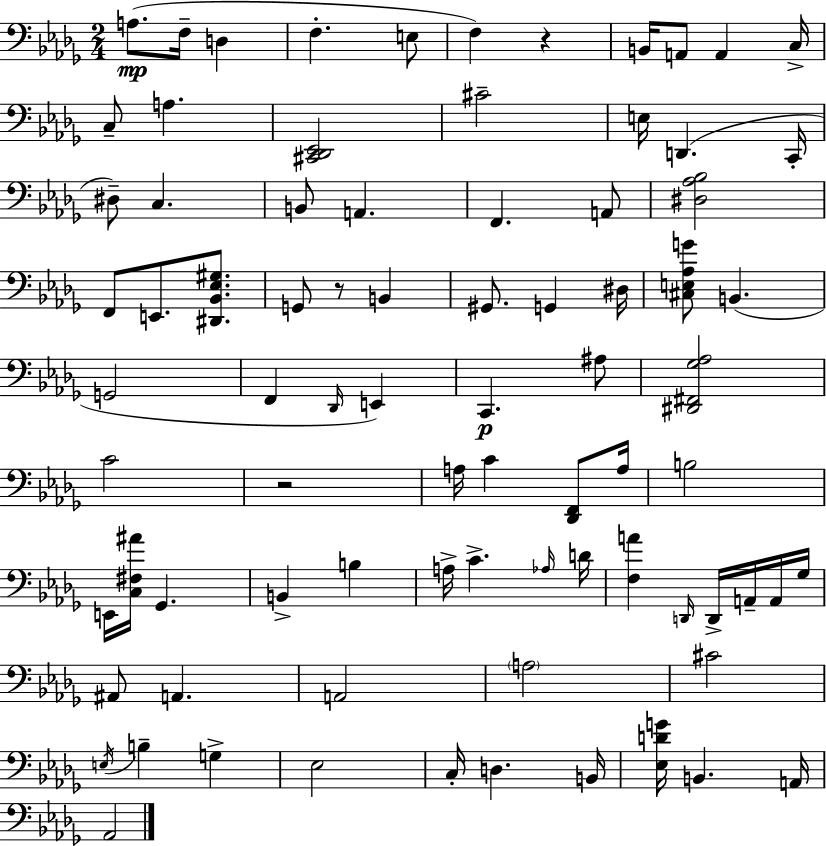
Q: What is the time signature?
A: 2/4